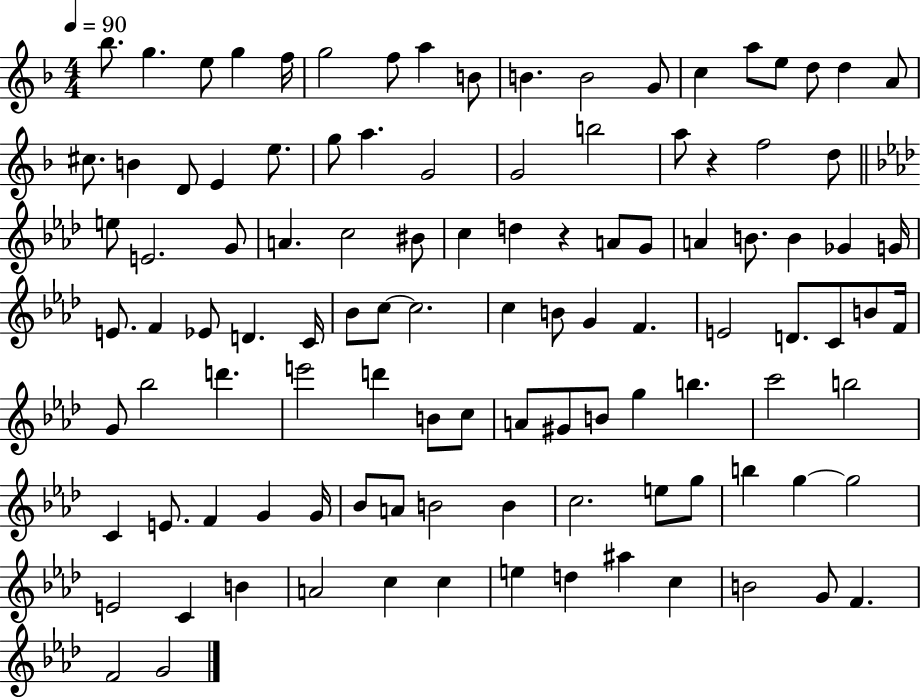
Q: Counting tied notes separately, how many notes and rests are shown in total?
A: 109